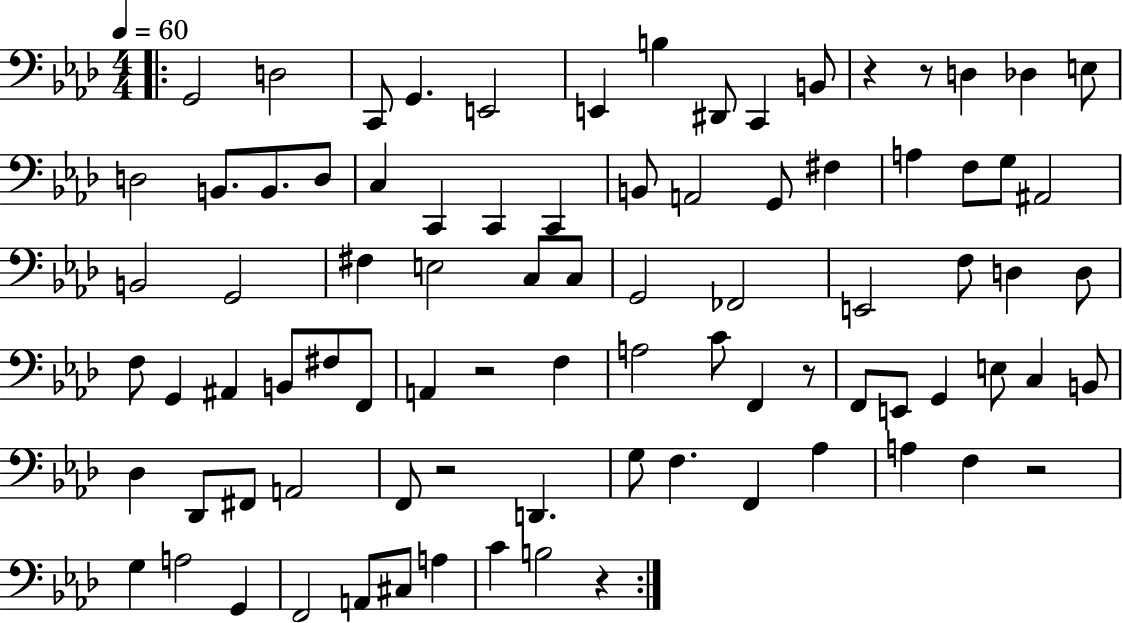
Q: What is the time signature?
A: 4/4